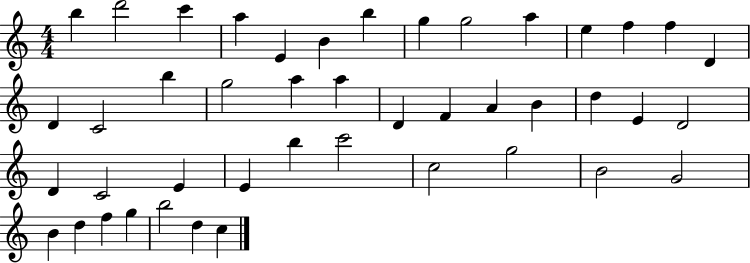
{
  \clef treble
  \numericTimeSignature
  \time 4/4
  \key c \major
  b''4 d'''2 c'''4 | a''4 e'4 b'4 b''4 | g''4 g''2 a''4 | e''4 f''4 f''4 d'4 | \break d'4 c'2 b''4 | g''2 a''4 a''4 | d'4 f'4 a'4 b'4 | d''4 e'4 d'2 | \break d'4 c'2 e'4 | e'4 b''4 c'''2 | c''2 g''2 | b'2 g'2 | \break b'4 d''4 f''4 g''4 | b''2 d''4 c''4 | \bar "|."
}